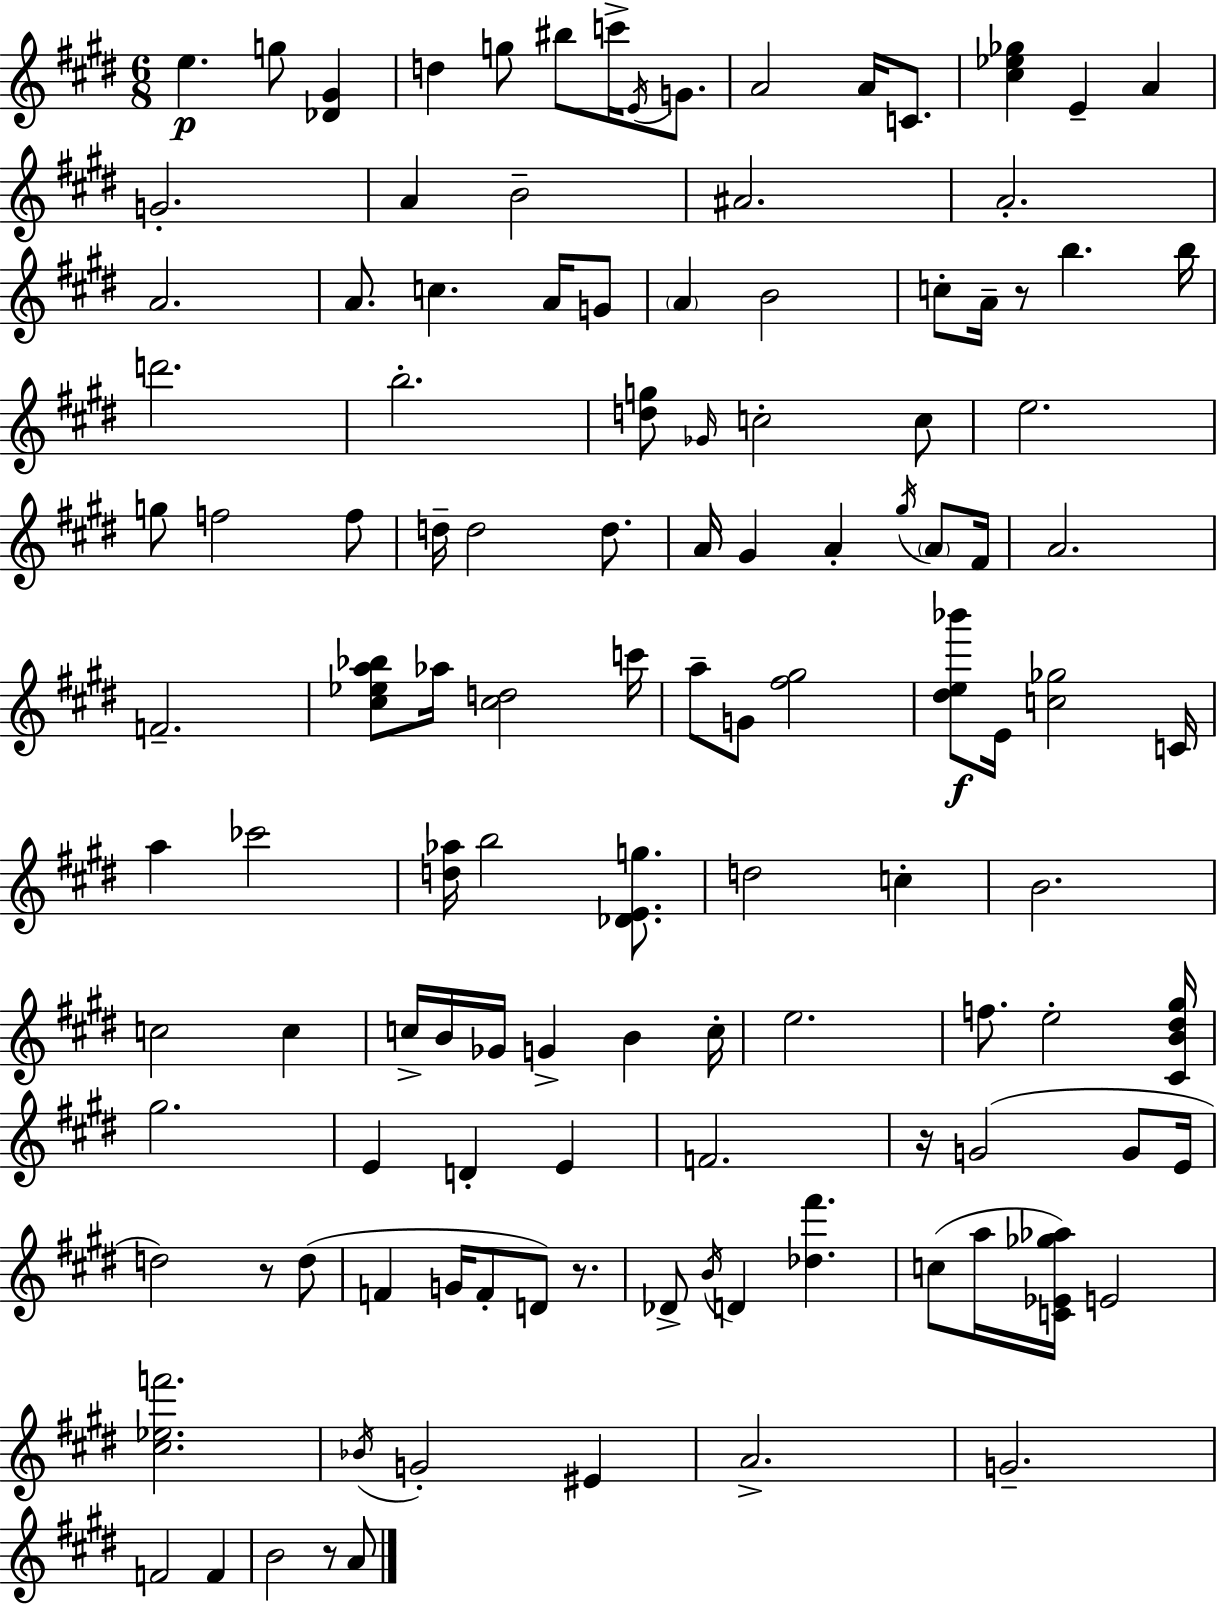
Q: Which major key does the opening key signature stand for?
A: E major